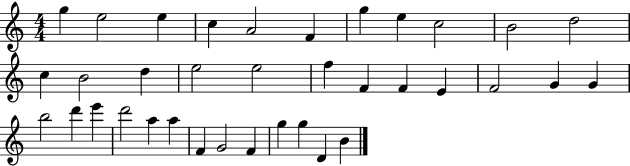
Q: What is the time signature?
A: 4/4